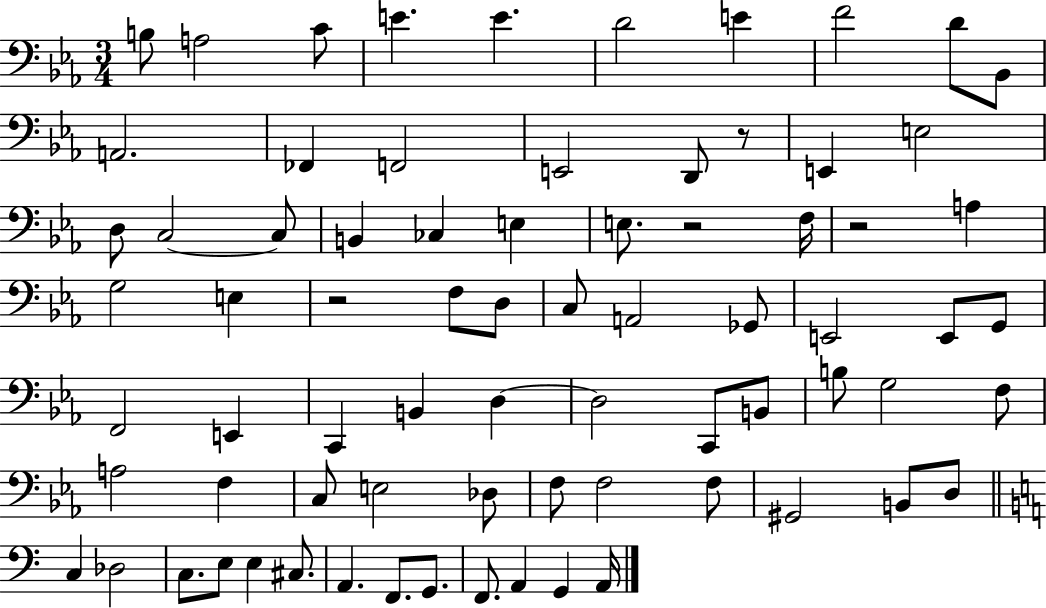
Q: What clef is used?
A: bass